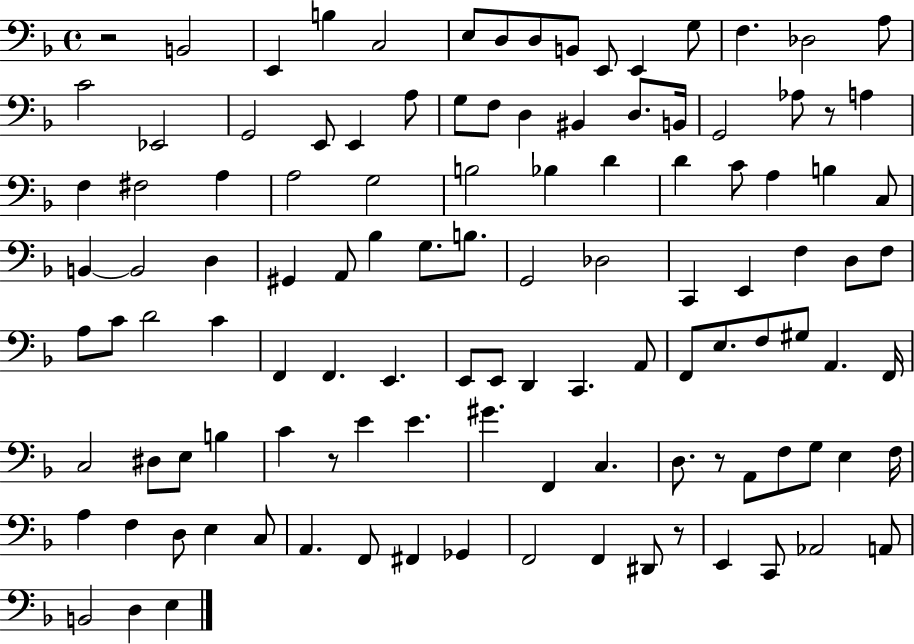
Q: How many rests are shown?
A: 5